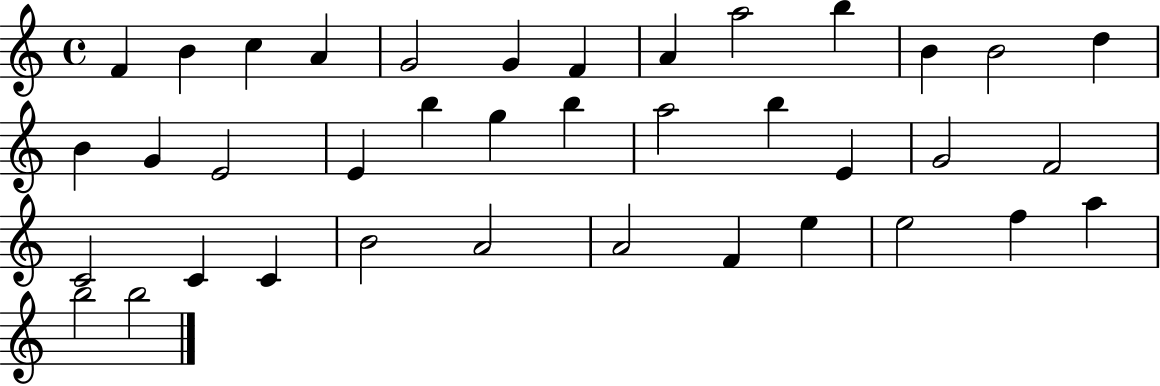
{
  \clef treble
  \time 4/4
  \defaultTimeSignature
  \key c \major
  f'4 b'4 c''4 a'4 | g'2 g'4 f'4 | a'4 a''2 b''4 | b'4 b'2 d''4 | \break b'4 g'4 e'2 | e'4 b''4 g''4 b''4 | a''2 b''4 e'4 | g'2 f'2 | \break c'2 c'4 c'4 | b'2 a'2 | a'2 f'4 e''4 | e''2 f''4 a''4 | \break b''2 b''2 | \bar "|."
}